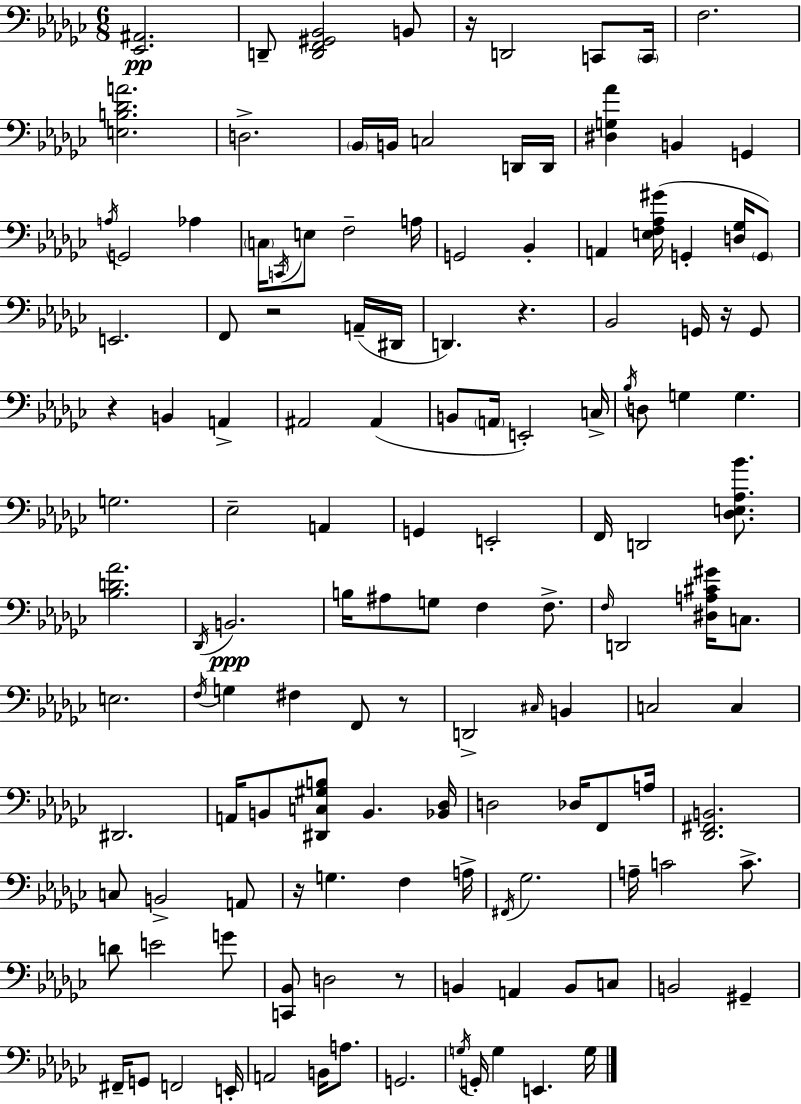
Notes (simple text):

[Eb2,A#2]/h. D2/e [D2,F2,G#2,Bb2]/h B2/e R/s D2/h C2/e C2/s F3/h. [E3,B3,Db4,A4]/h. D3/h. Bb2/s B2/s C3/h D2/s D2/s [D#3,G3,Ab4]/q B2/q G2/q {A3/s} G2/h Ab3/q C3/s {C2/s} E3/e F3/h A3/s G2/h Bb2/q A2/q [E3,F3,Ab3,G#4]/s G2/q [D3,Gb3]/s G2/e E2/h. F2/e R/h A2/s D#2/s D2/q. R/q. Bb2/h G2/s R/s G2/e R/q B2/q A2/q A#2/h A#2/q B2/e A2/s E2/h C3/s {Bb3/s} D3/e G3/q G3/q. G3/h. Eb3/h A2/q G2/q E2/h F2/s D2/h [Db3,E3,Ab3,Bb4]/e. [Bb3,D4,Ab4]/h. {Db2/s} B2/h. B3/s A#3/e G3/e F3/q F3/e. {F3/s} D2/h [D#3,A3,C#4,G#4]/s C3/e. E3/h. {F3/s} G3/q F#3/q F2/e R/e D2/h {C#3/s} B2/q C3/h C3/q D#2/h. A2/s B2/e [D#2,C3,G#3,B3]/e B2/q. [Bb2,Db3]/s D3/h Db3/s F2/e A3/s [Db2,F#2,B2]/h. C3/e B2/h A2/e R/s G3/q. F3/q A3/s {F#2/s} Gb3/h. A3/s C4/h C4/e. D4/e E4/h G4/e [C2,Bb2]/e D3/h R/e B2/q A2/q B2/e C3/e B2/h G#2/q F#2/s G2/e F2/h E2/s A2/h B2/s A3/e. G2/h. {G3/s} G2/s G3/q E2/q. G3/s